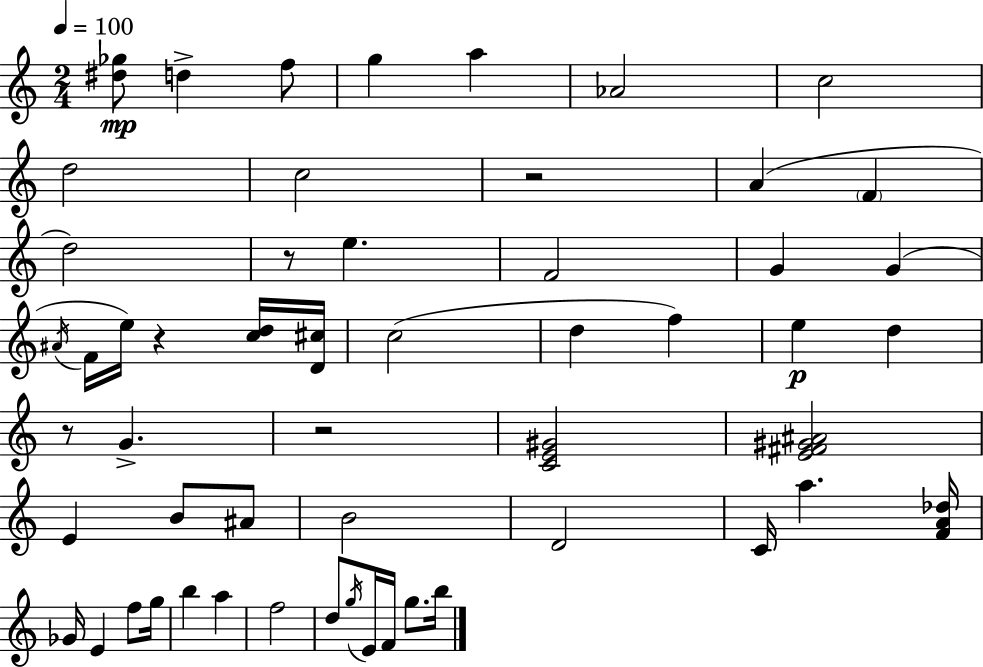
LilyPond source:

{
  \clef treble
  \numericTimeSignature
  \time 2/4
  \key a \minor
  \tempo 4 = 100
  <dis'' ges''>8\mp d''4-> f''8 | g''4 a''4 | aes'2 | c''2 | \break d''2 | c''2 | r2 | a'4( \parenthesize f'4 | \break d''2) | r8 e''4. | f'2 | g'4 g'4( | \break \acciaccatura { ais'16 } f'16 e''16) r4 <c'' d''>16 <d' cis''>16 | c''2( | d''4 f''4) | e''4\p d''4 | \break r8 g'4.-> | r2 | <c' e' gis'>2 | <e' fis' gis' ais'>2 | \break e'4 b'8 ais'8 | b'2 | d'2 | c'16 a''4. <f' a' des''>16 | \break ges'16 e'4 f''8 g''16 | b''4 a''4 | f''2 | d''8 \acciaccatura { g''16 } e'16 f'16 g''8. b''16 | \break \bar "|."
}